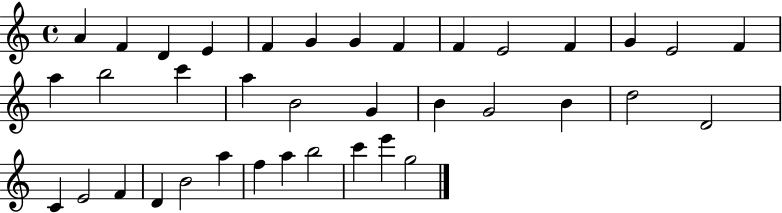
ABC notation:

X:1
T:
M:C
L:1/8
K:C
A2 F2 D2 E2 | F2 G2 G2 F2 | F2 E4 F2 | G2 E4 F2 |
a2 b4 c'2 | a2 B4 G2 | B2 G4 B2 | d4 D4 |
C2 E4 F2 | D2 B4 a2 | f2 a2 b4 | c'2 e'2 g4 |]